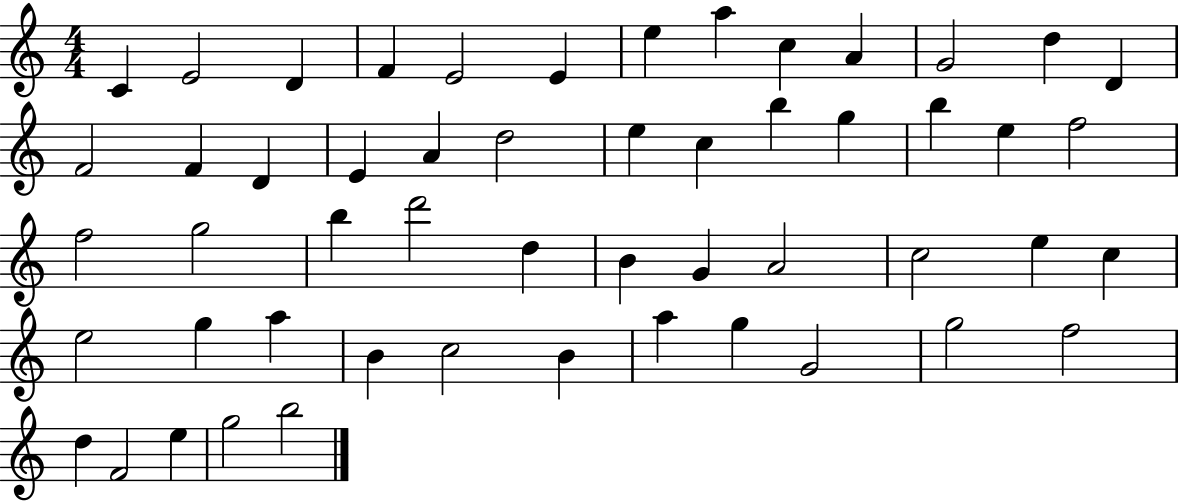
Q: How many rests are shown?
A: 0